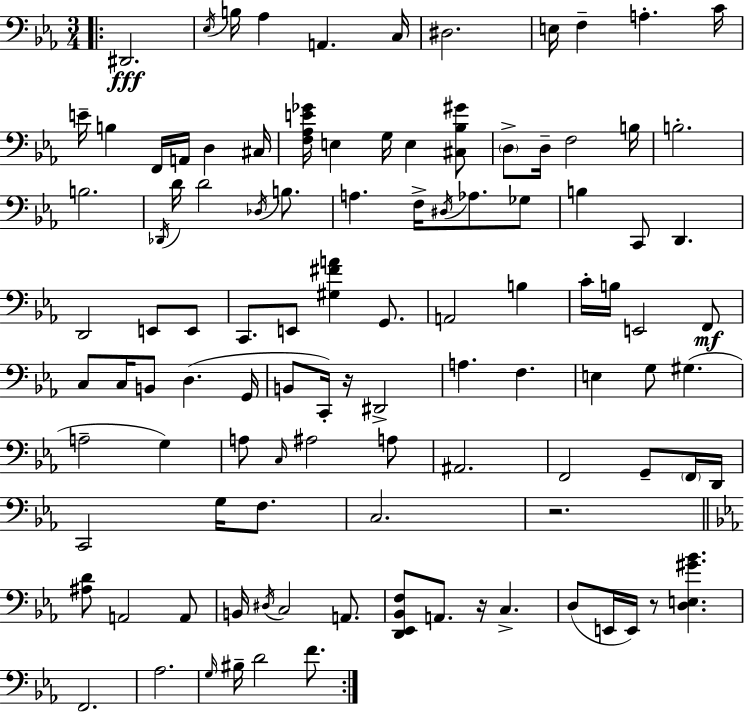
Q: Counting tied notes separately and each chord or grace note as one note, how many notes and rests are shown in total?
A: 106